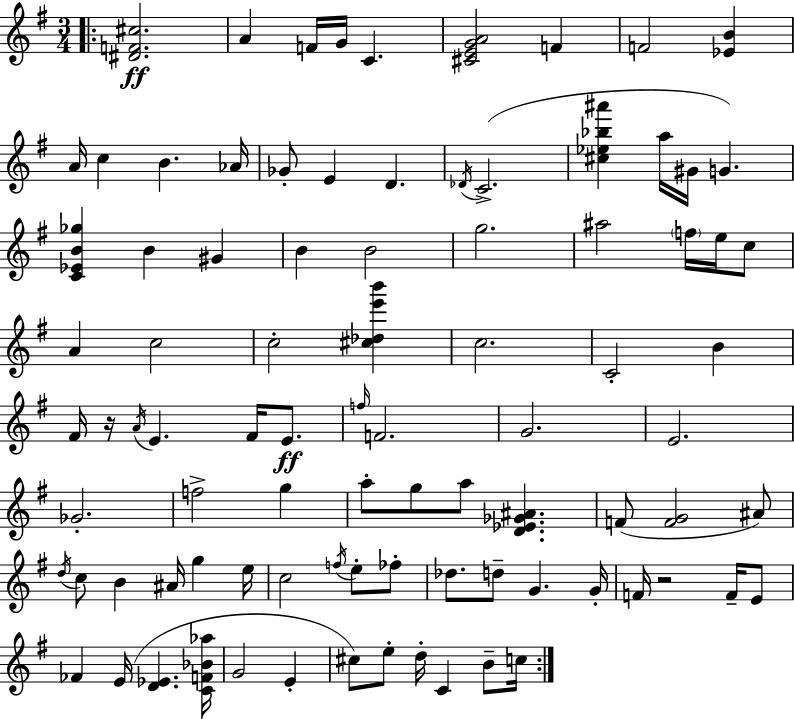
[D#4,F4,C#5]/h. A4/q F4/s G4/s C4/q. [C#4,E4,G4,A4]/h F4/q F4/h [Eb4,B4]/q A4/s C5/q B4/q. Ab4/s Gb4/e E4/q D4/q. {Db4/s} C4/h. [C#5,Eb5,Bb5,A#6]/q A5/s G#4/s G4/q. [C4,Eb4,B4,Gb5]/q B4/q G#4/q B4/q B4/h G5/h. A#5/h F5/s E5/s C5/e A4/q C5/h C5/h [C#5,Db5,E6,B6]/q C5/h. C4/h B4/q F#4/s R/s {A4/s} E4/q. F#4/s E4/e. {F5/s} F4/h. G4/h. E4/h. Gb4/h. F5/h G5/q A5/e G5/e A5/e [D4,Eb4,Gb4,A#4]/q. F4/e [F4,G4]/h A#4/e {D5/s} C5/e B4/q A#4/s G5/q E5/s C5/h {F5/s} E5/e Fb5/e Db5/e. D5/e G4/q. G4/s F4/s R/h F4/s E4/e Fb4/q E4/s [D4,Eb4]/q. [C4,F4,Bb4,Ab5]/s G4/h E4/q C#5/e E5/e D5/s C4/q B4/e C5/s